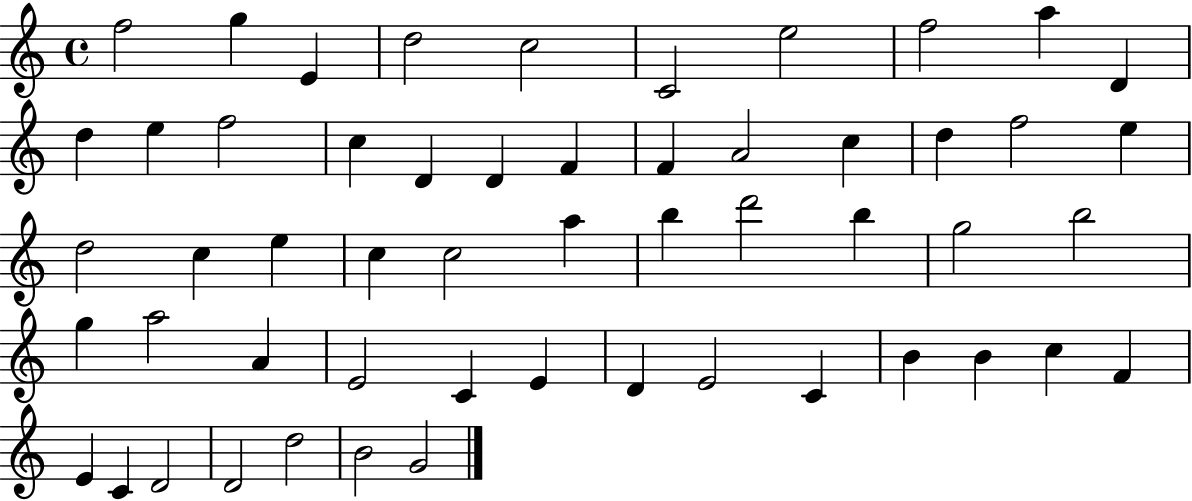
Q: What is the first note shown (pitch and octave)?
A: F5